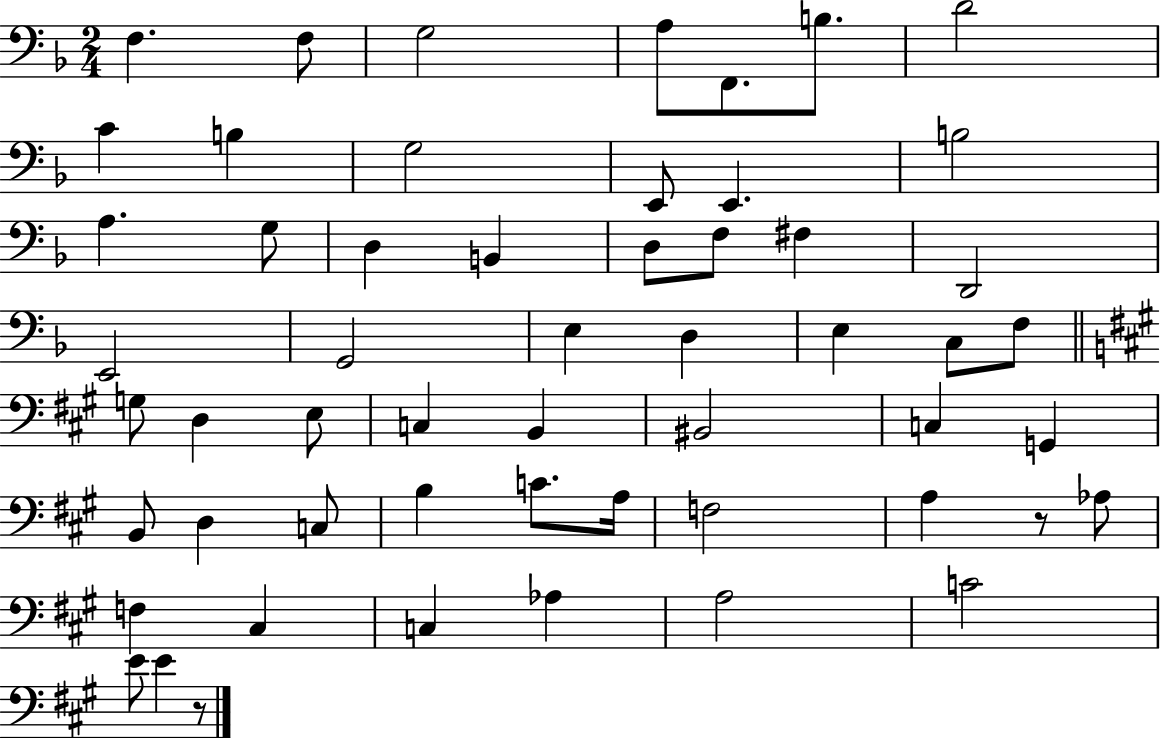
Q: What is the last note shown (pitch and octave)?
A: E4